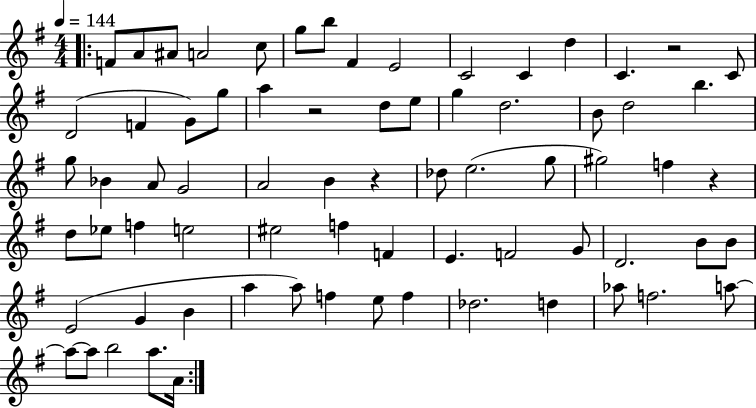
{
  \clef treble
  \numericTimeSignature
  \time 4/4
  \key g \major
  \tempo 4 = 144
  \repeat volta 2 { \bar ".|:" f'8 a'8 ais'8 a'2 c''8 | g''8 b''8 fis'4 e'2 | c'2 c'4 d''4 | c'4. r2 c'8 | \break d'2( f'4 g'8) g''8 | a''4 r2 d''8 e''8 | g''4 d''2. | b'8 d''2 b''4. | \break g''8 bes'4 a'8 g'2 | a'2 b'4 r4 | des''8 e''2.( g''8 | gis''2) f''4 r4 | \break d''8 ees''8 f''4 e''2 | eis''2 f''4 f'4 | e'4. f'2 g'8 | d'2. b'8 b'8 | \break e'2( g'4 b'4 | a''4 a''8) f''4 e''8 f''4 | des''2. d''4 | aes''8 f''2. a''8~ | \break a''8~ a''8 b''2 a''8. a'16 | }
}